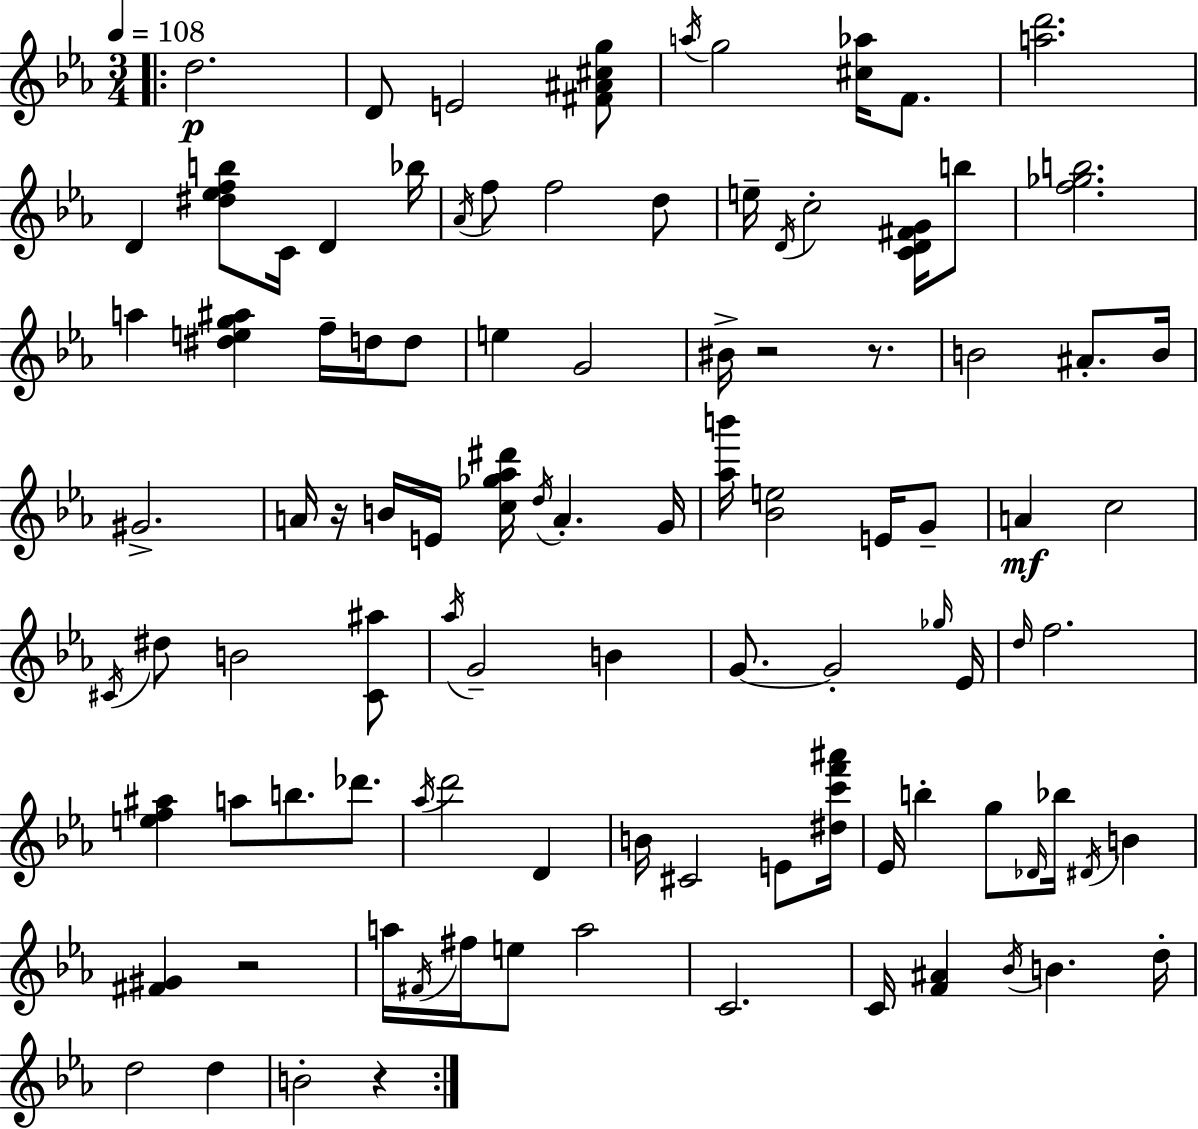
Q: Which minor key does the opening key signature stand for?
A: C minor